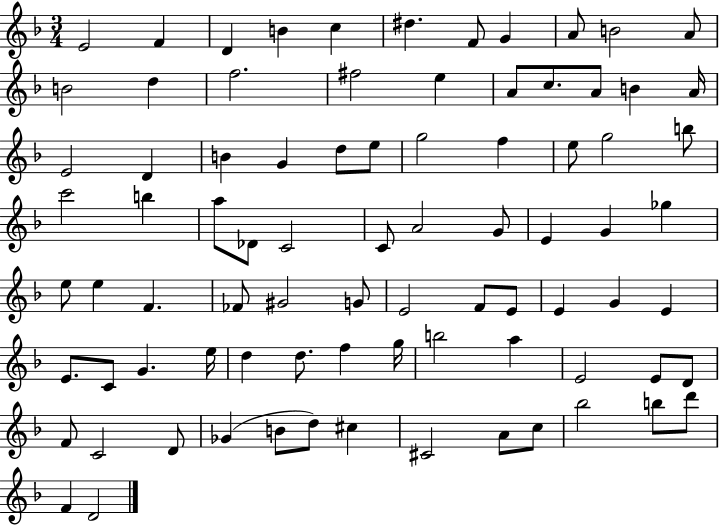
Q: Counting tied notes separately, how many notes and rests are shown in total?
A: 83